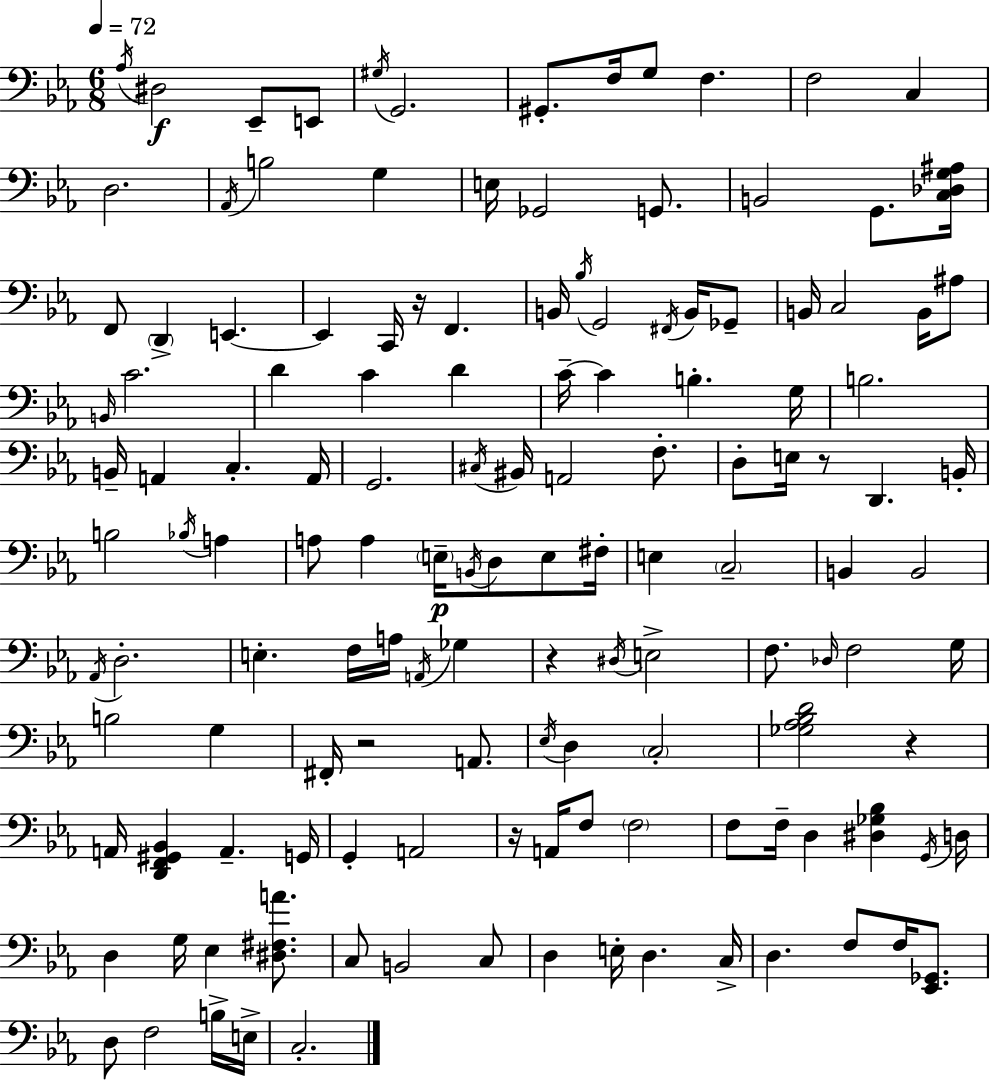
X:1
T:
M:6/8
L:1/8
Q:1/4=72
K:Cm clef=bass
{/A,/2} !f!^D,4 !tenuto!E,, =E,, | {/^G,/2} =G,,6 | .^G,,3/2 F,/2 =G, F,3 | F,4 C,2 |
D,6 | {/A,,/2} =B,4 G,2 | =E,/2 _G,,4 =G,,3/2 | =B,,4 G,,3/2 [C,_D,G,^A,]/2 |
F,, !accent!D,,2 =E,,3- | =E,,2 C,,/2 z/2 F,,3 | =B,,/2 {/_B,/2} G,,4 {/^F,,/2} =B,,/2 !tenuto!_G,, | =B,,/2 C,4 =B,,/2 ^A, |
{=B,,/2} C6 | D2 C2 D2 | !tenuto!C/2- C2 .=B,3 G,/2 | =B,6 |
!tenuto!=B,,/2 =A,,2 .C,3 =A,,/2 | G,,6 | {/^C,/2} ^B,,/2 =A,,4 .F,3/2 | .D, =E,/2 z D,,3 .=B,,/2 |
=B,4 {/_B,/2} =A,2 | =A, =A,2 !p!!tenuto!=E,/2 {/=B,,/2} D, =E, .^F,/2 | =E,2 !tenuto!C,4 | =B,,2 =B,,4 |
{/A,,/2} .D,6 | .=E,3 F,/2 =A,/2 {/=A,,/2} _G,2 | z2 {/^D,/2} !accent!=E,4 | F,3/2 {_D,/2} F,4 G,/2 |
=B,4 G,2 | .^F,,/2 z4 =A,,3/2 | {/E,/2} D,2 .C,4 | [_G,A,B,D]4 z2 |
=A,,/2 [D,,F,,^G,,B,,]2 !tenuto!=A,,3 =G,,/2 | .G,,2 =A,,4 | z/2 =A,,/2 F, F,4 | F, !tenuto!F,/2 D,2 [^D,_G,B,]2 {/=G,,/2} =D,/2 |
D,2 G,/2 E,2 [^D,^F,=A]3/2 | C, =B,,4 C, | D,2 .=E,/2 D,3 !accent!C,/2 | D,3 F, F,/2 [E,,_G,,]3/2 |
D, F,4 !accent!=B,/2 !accent!=E,/2 | .C,6 |]